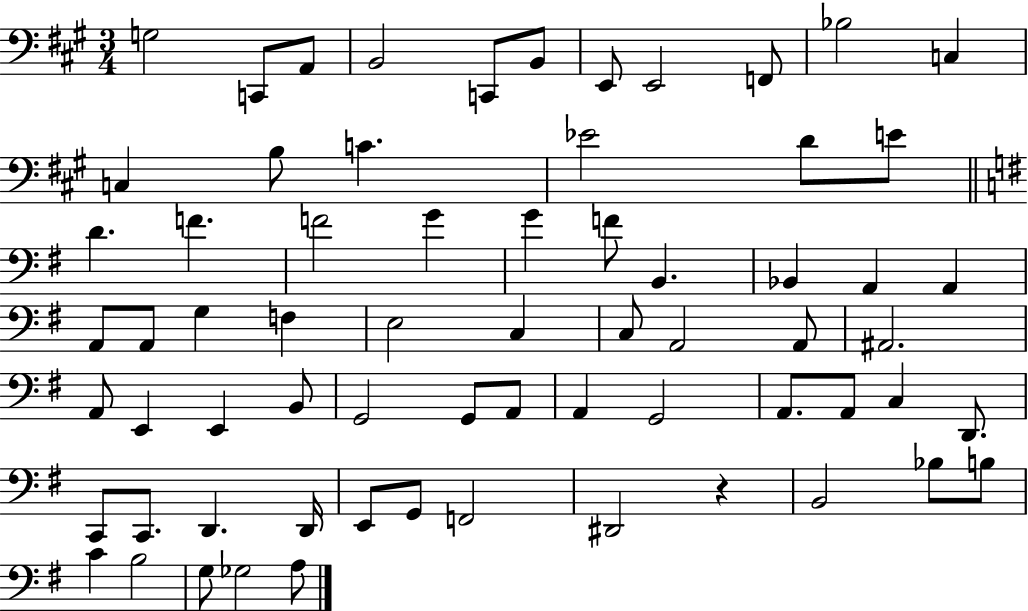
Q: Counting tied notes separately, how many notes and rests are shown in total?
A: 67